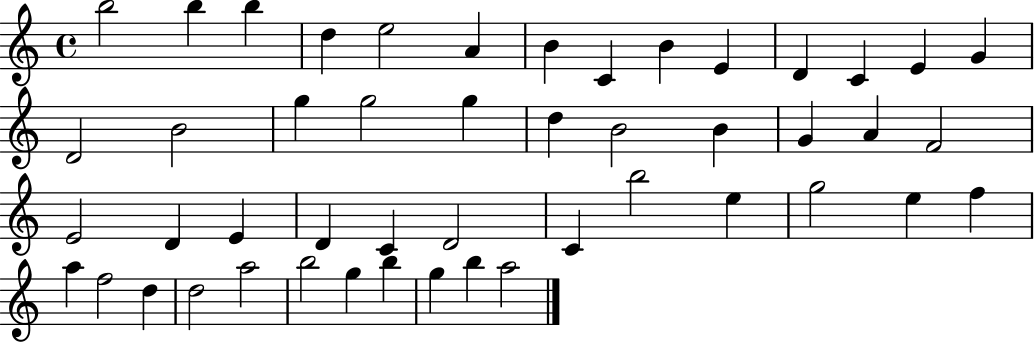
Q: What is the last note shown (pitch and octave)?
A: A5